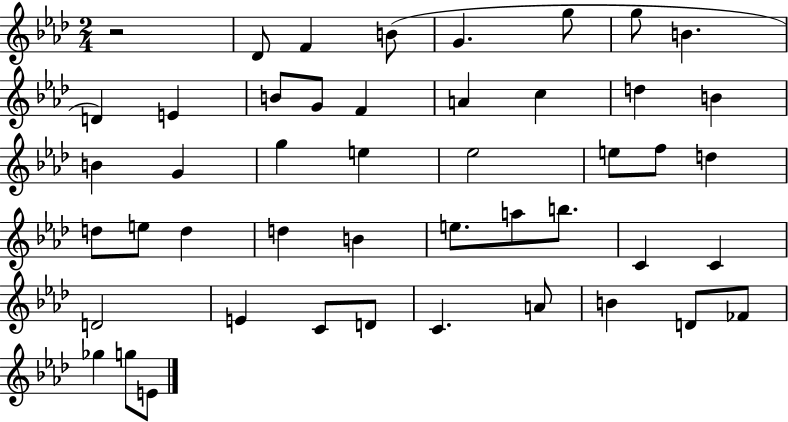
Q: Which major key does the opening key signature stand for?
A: Ab major